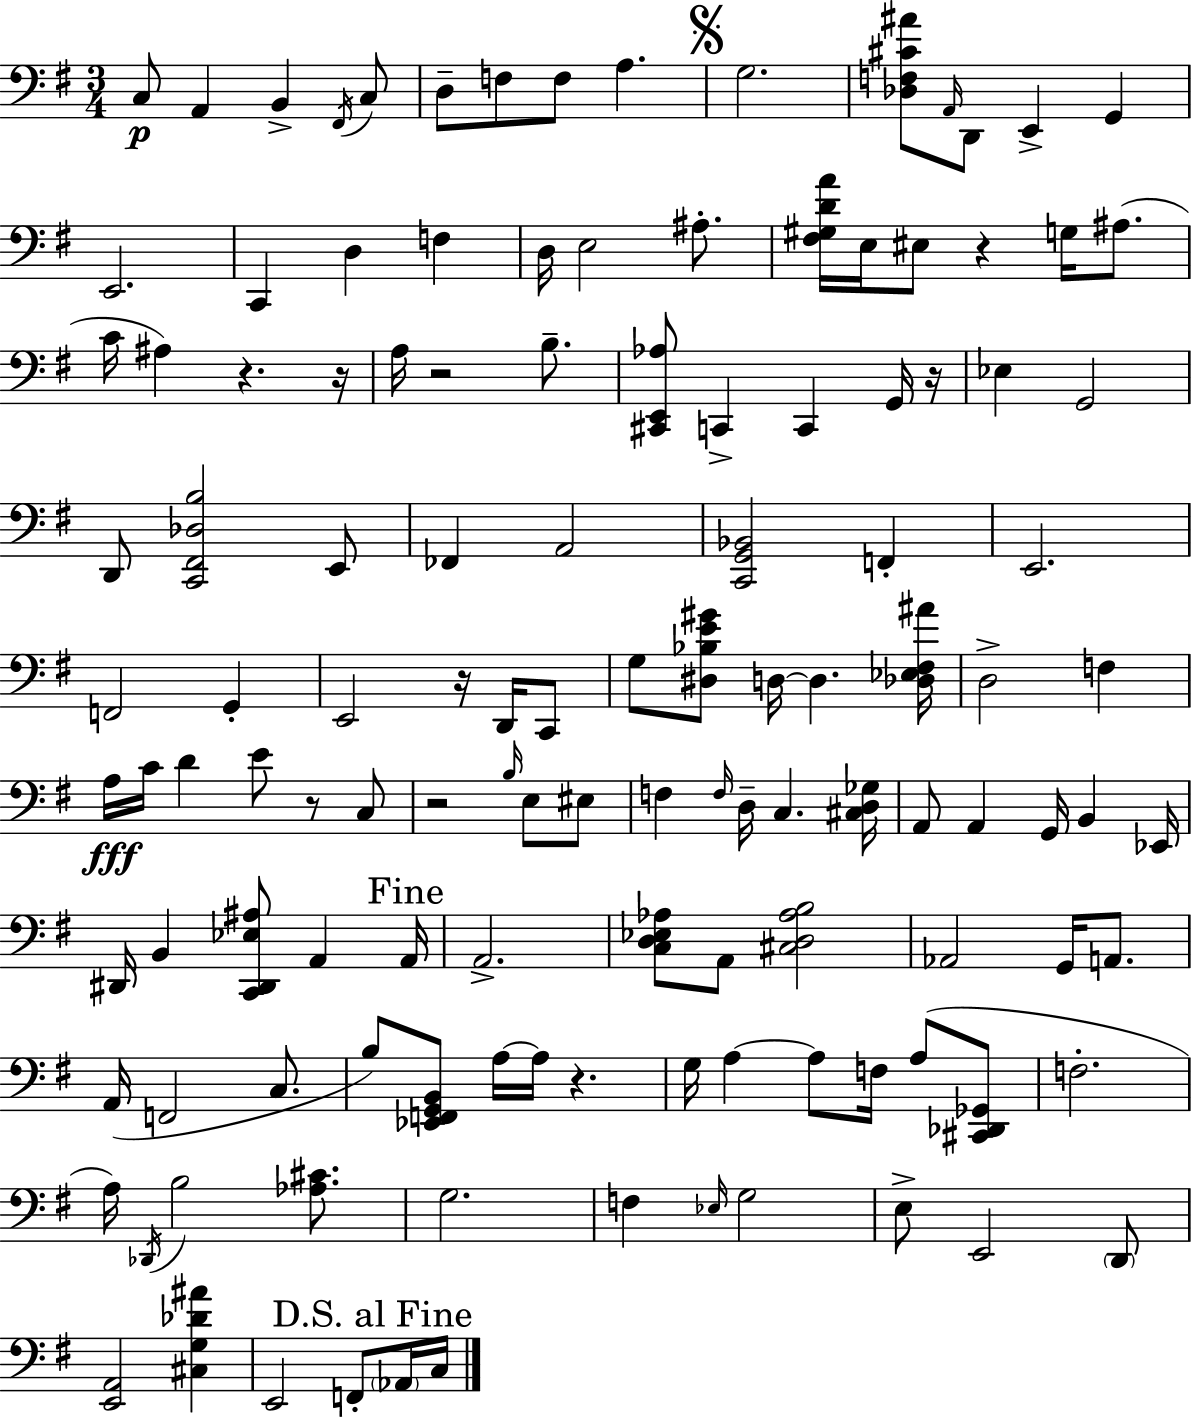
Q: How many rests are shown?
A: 9